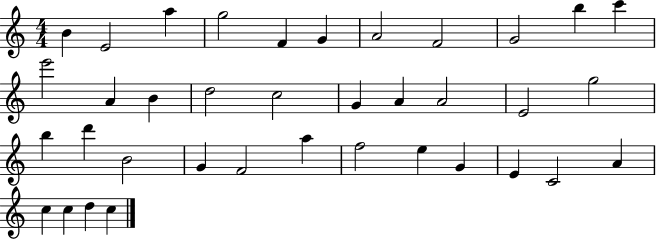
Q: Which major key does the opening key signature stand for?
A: C major